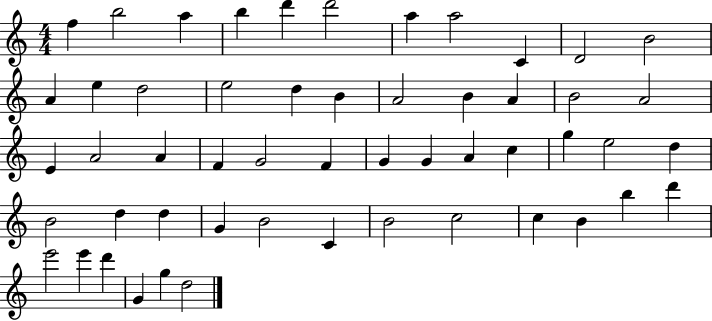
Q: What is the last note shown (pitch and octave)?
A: D5